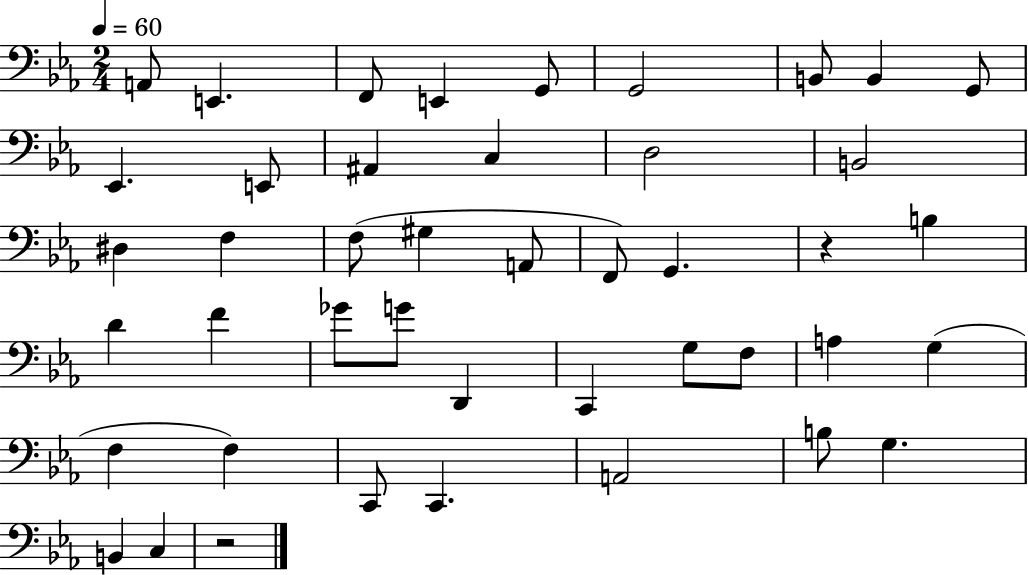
A2/e E2/q. F2/e E2/q G2/e G2/h B2/e B2/q G2/e Eb2/q. E2/e A#2/q C3/q D3/h B2/h D#3/q F3/q F3/e G#3/q A2/e F2/e G2/q. R/q B3/q D4/q F4/q Gb4/e G4/e D2/q C2/q G3/e F3/e A3/q G3/q F3/q F3/q C2/e C2/q. A2/h B3/e G3/q. B2/q C3/q R/h